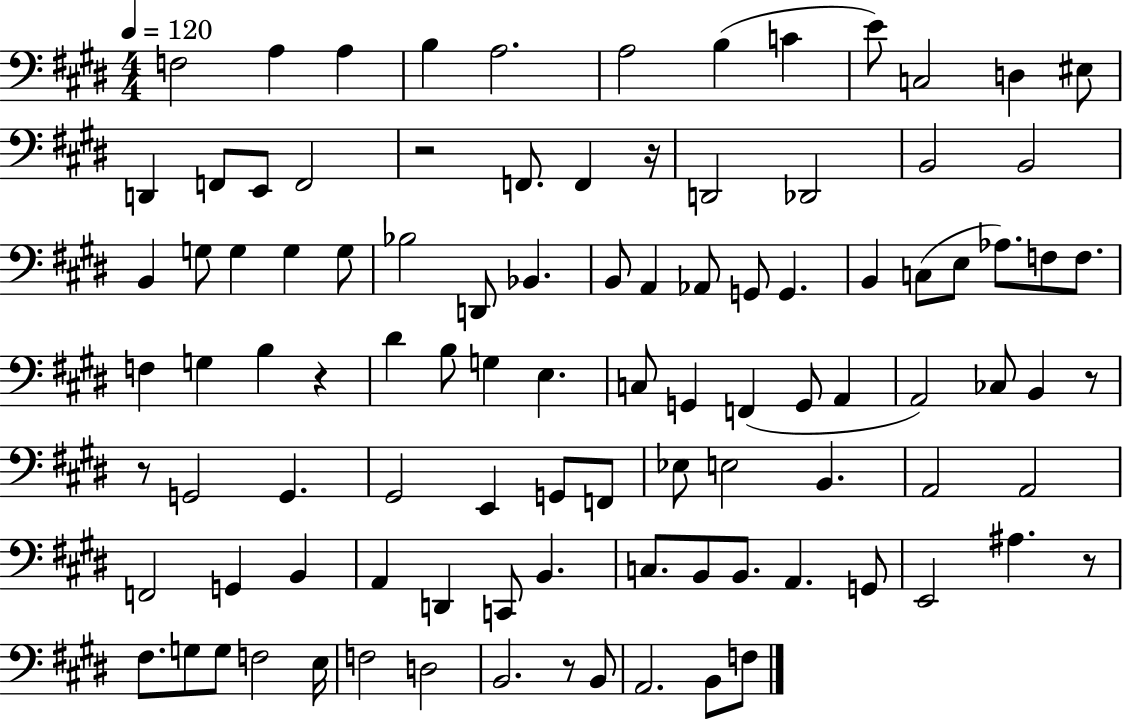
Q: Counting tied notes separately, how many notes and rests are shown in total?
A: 100